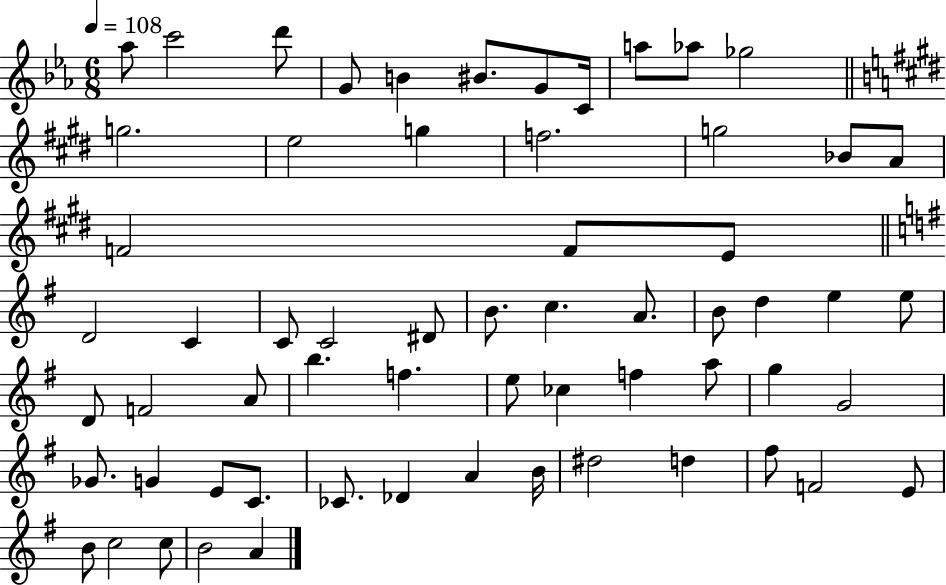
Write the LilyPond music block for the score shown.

{
  \clef treble
  \numericTimeSignature
  \time 6/8
  \key ees \major
  \tempo 4 = 108
  aes''8 c'''2 d'''8 | g'8 b'4 bis'8. g'8 c'16 | a''8 aes''8 ges''2 | \bar "||" \break \key e \major g''2. | e''2 g''4 | f''2. | g''2 bes'8 a'8 | \break f'2 f'8 e'8 | \bar "||" \break \key e \minor d'2 c'4 | c'8 c'2 dis'8 | b'8. c''4. a'8. | b'8 d''4 e''4 e''8 | \break d'8 f'2 a'8 | b''4. f''4. | e''8 ces''4 f''4 a''8 | g''4 g'2 | \break ges'8. g'4 e'8 c'8. | ces'8. des'4 a'4 b'16 | dis''2 d''4 | fis''8 f'2 e'8 | \break b'8 c''2 c''8 | b'2 a'4 | \bar "|."
}